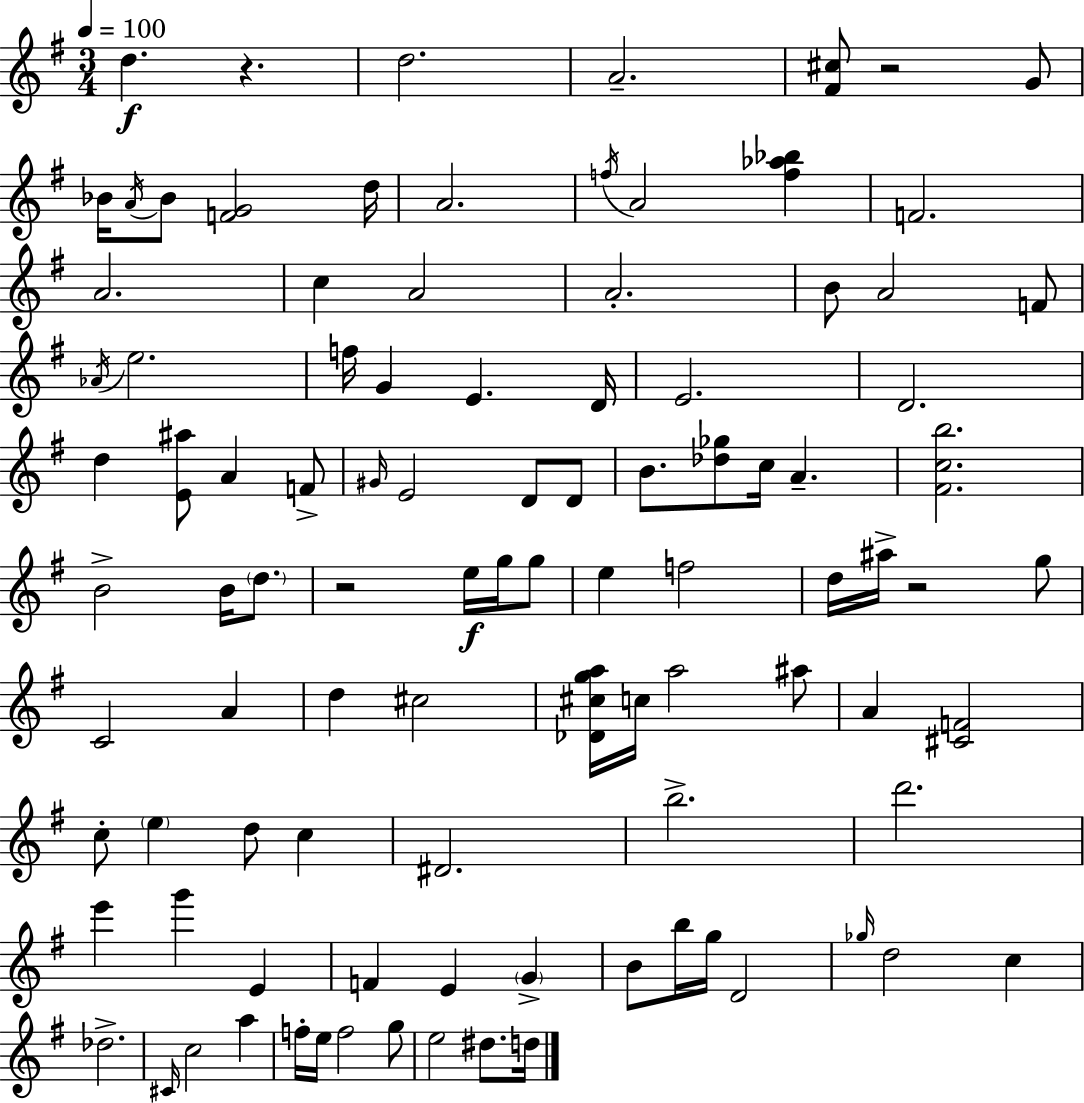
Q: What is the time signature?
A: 3/4